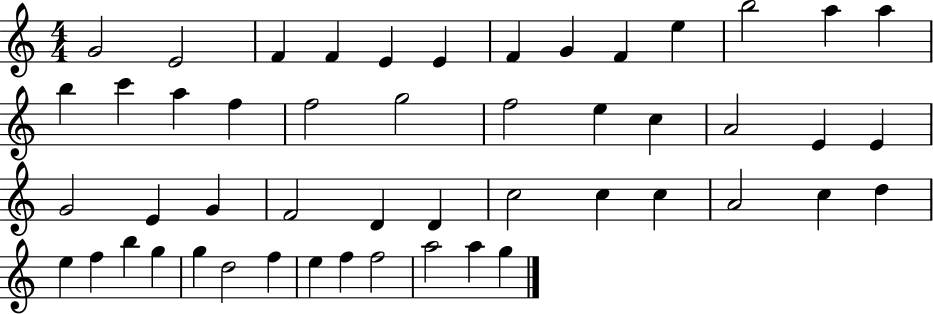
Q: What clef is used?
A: treble